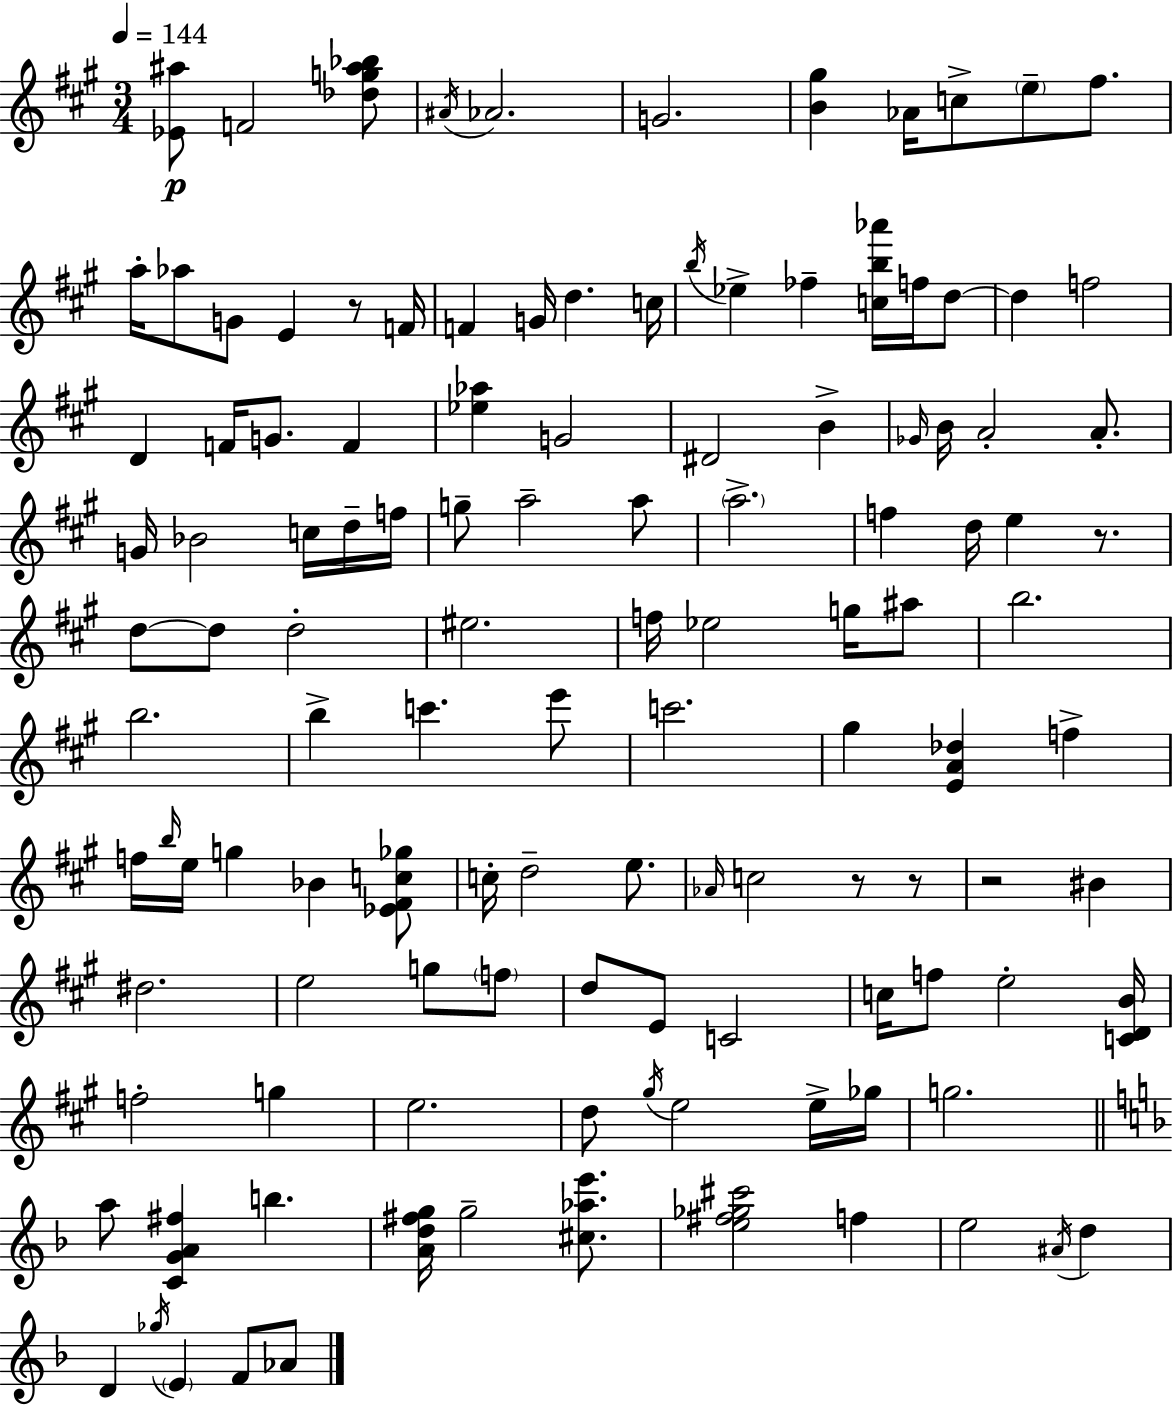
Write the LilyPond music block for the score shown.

{
  \clef treble
  \numericTimeSignature
  \time 3/4
  \key a \major
  \tempo 4 = 144
  <ees' ais''>8\p f'2 <des'' g'' ais'' bes''>8 | \acciaccatura { ais'16 } aes'2. | g'2. | <b' gis''>4 aes'16 c''8-> \parenthesize e''8-- fis''8. | \break a''16-. aes''8 g'8 e'4 r8 f'16 | f'4 g'16 d''4. c''16 | \acciaccatura { b''16 } ees''4-> fes''4-- <c'' b'' aes'''>16 f''16 d''8~ | d''4 f''2 | \break d'4 f'16 g'8. f'4 | <ees'' aes''>4 g'2 | dis'2 b'4-> | \grace { ges'16 } b'16 a'2-. a'8.-. | \break g'16 bes'2 c''16 d''16-- f''16 | g''8-- a''2-- a''8 | \parenthesize a''2.-> | f''4 d''16 e''4 r8. | \break d''8~ d''8 d''2-. | eis''2. | f''16 ees''2 g''16 ais''8 | b''2. | \break b''2. | b''4-> c'''4. e'''8 | c'''2. | gis''4 <e' a' des''>4 f''4-> | \break f''16 \grace { b''16 } e''16 g''4 bes'4 <ees' fis' c'' ges''>8 | c''16-. d''2-- e''8. | \grace { aes'16 } c''2 r8 r8 | r2 bis'4 | \break dis''2. | e''2 g''8 \parenthesize f''8 | d''8 e'8 c'2 | c''16 f''8 e''2-. <c' d' b'>16 | \break f''2-. g''4 | e''2. | d''8 \acciaccatura { gis''16 } e''2 e''16-> ges''16 | g''2. | \break \bar "||" \break \key f \major a''8 <c' g' a' fis''>4 b''4. | <a' d'' fis'' g''>16 g''2-- <cis'' aes'' e'''>8. | <e'' fis'' ges'' cis'''>2 f''4 | e''2 \acciaccatura { ais'16 } d''4 | \break d'4 \acciaccatura { ges''16 } \parenthesize e'4 f'8 aes'8 | \bar "|."
}